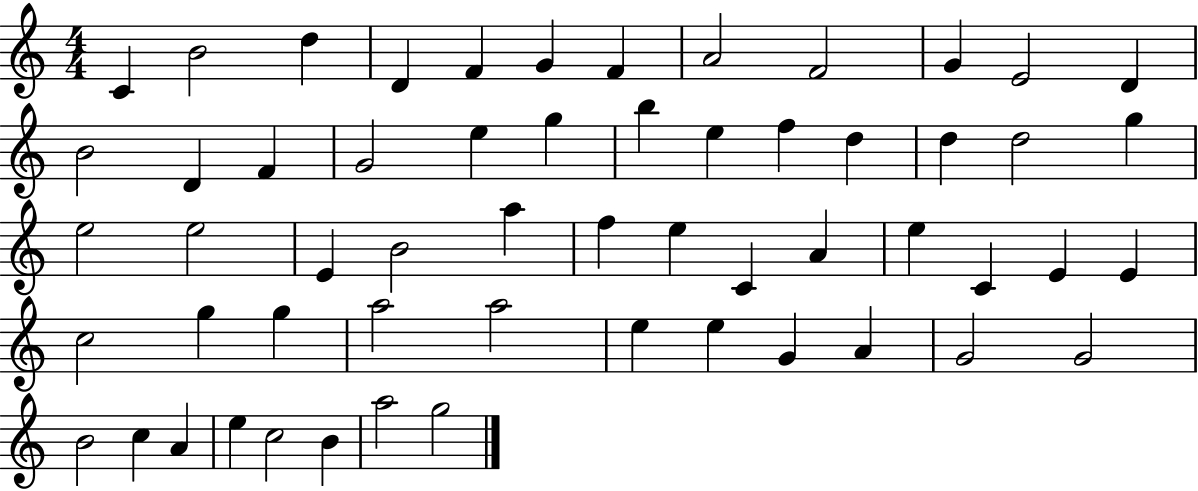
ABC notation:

X:1
T:
M:4/4
L:1/8
K:C
C2 B4 d2 | D2 F2 G2 F2 | A4 F4 | G2 E4 D2 |
B4 D2 F2 | G4 e2 g2 | b2 e2 f2 d2 | d2 d4 g2 |
e4 e4 | E2 B4 a2 | f2 e2 C2 A2 | e2 C2 E2 E2 |
c4 g2 g2 | a4 a4 | e2 e2 G2 A2 | G4 G4 |
B4 c2 A2 | e2 c4 B2 | a4 g4 |]